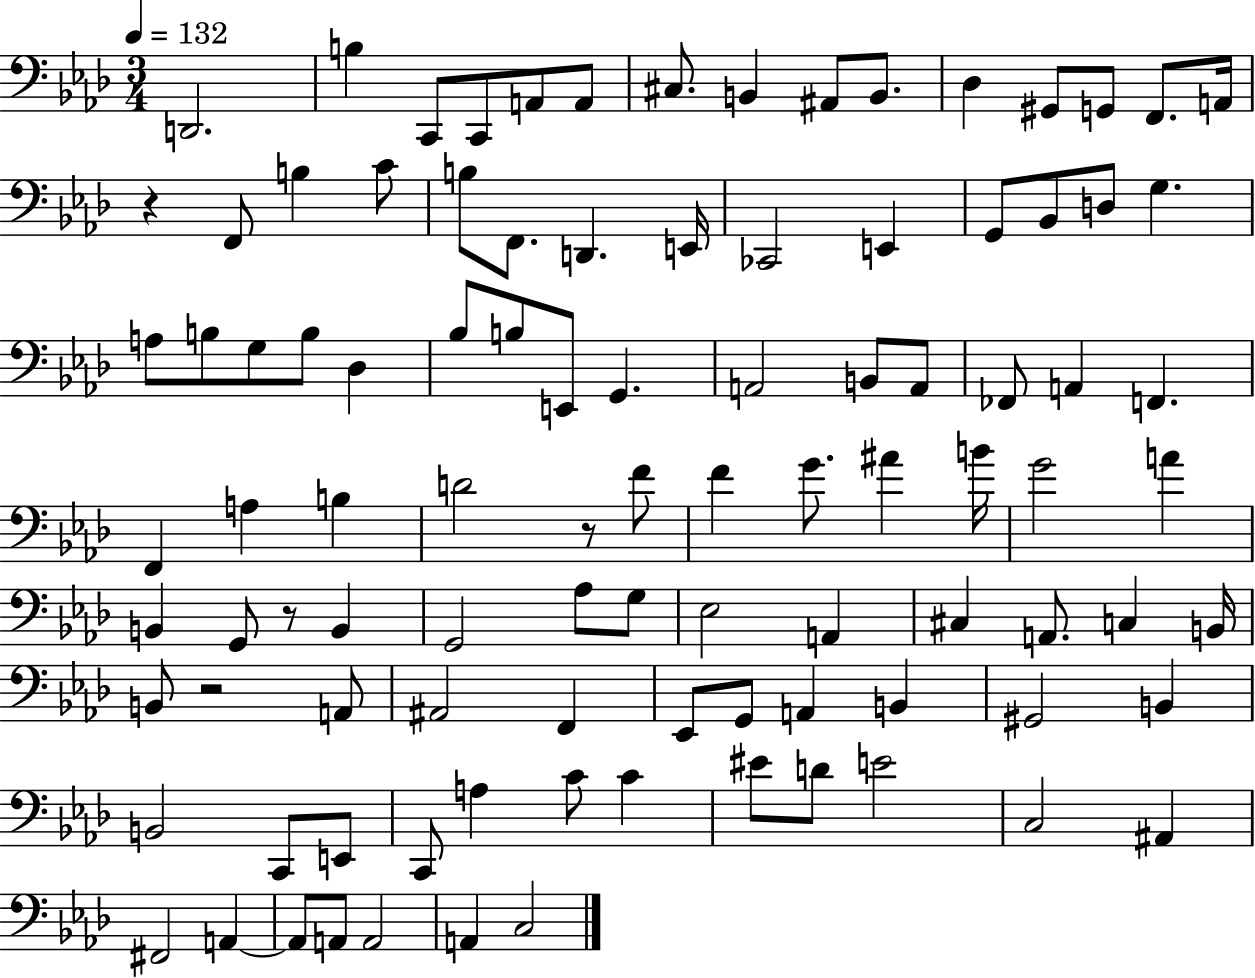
X:1
T:
M:3/4
L:1/8
Q:1/4=132
K:Ab clef=bass
=D,,6 | =B,2 C,, C,, =A,, =A,, | ^C,3/2 =B,,2 ^A,, =B,,3/2 | D,2 ^G,, =G,, F,,3/2 =A,,/2 |
z2 F,, =B,2 C | =B, F,,3/2 =D,,3 =E,,/2 | _C,,4 =E,,2 | G,, B,, =D, G,3 |
=A, =B, G, =B, D,2 | B, =B, =E,, G,,3 | =A,,4 =B,, =A,, | _F,, =A,,2 =F,,3 |
F,,2 =A,2 =B,2 | =D4 z F | F2 G3/2 ^A2 =B/2 | G4 =A2 |
=B,,2 G,, z =B,,2 | G,,4 A, G, | E,4 =A,,2 | ^C,2 =A,,3/2 =C,2 =B,,/2 |
=B,, z4 =A,, | ^A,,4 F,,2 | E,, G,, =A,,2 =B,,2 | ^G,,4 =B,,2 |
=B,,4 C,, =E,, | C,, =A,2 C C2 | ^E =D =E4 | C,4 ^A,,2 |
^F,,4 =A,,2- | =A,, =A,, =A,,4 | =A,,2 C,4 |]